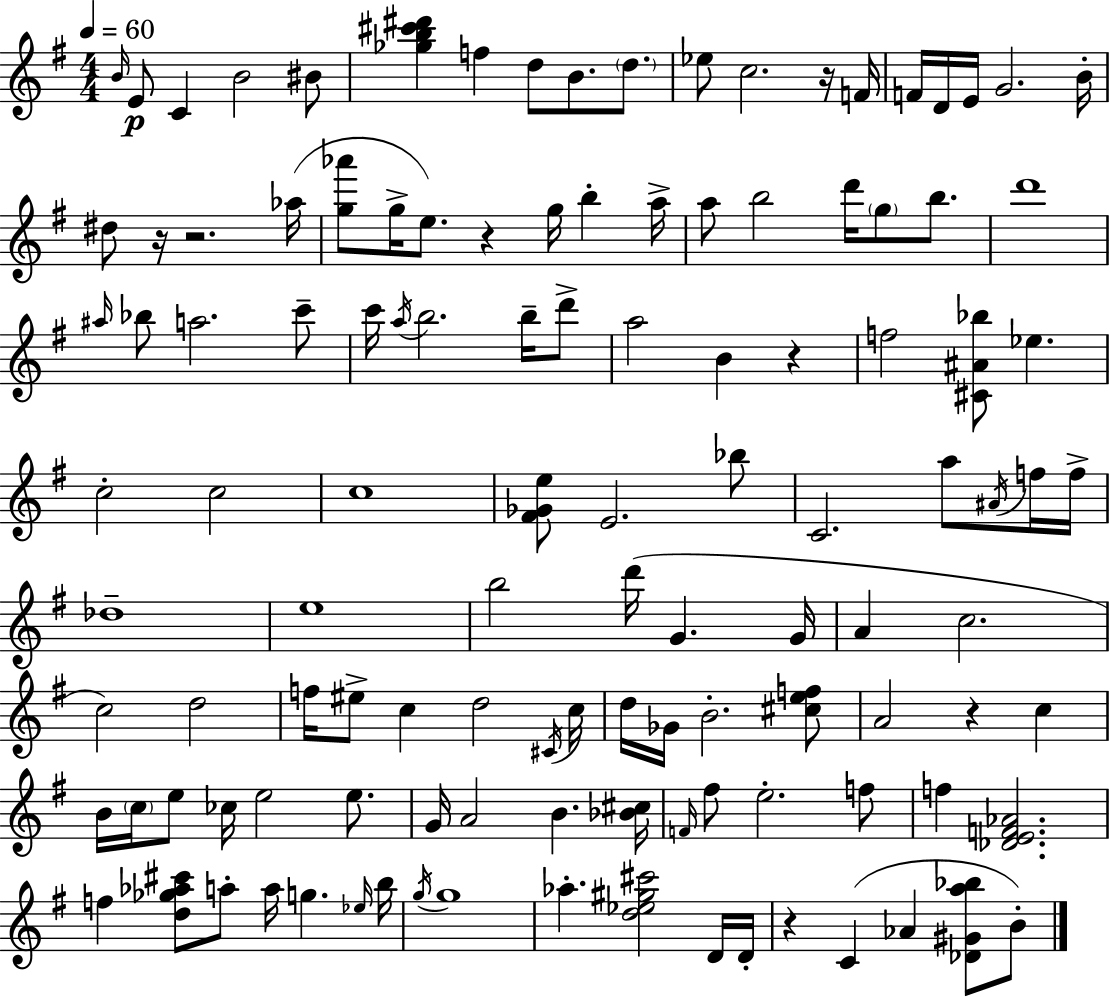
{B4/s} E4/e C4/q B4/h B#4/e [Gb5,B5,C#6,D#6]/q F5/q D5/e B4/e. D5/e. Eb5/e C5/h. R/s F4/s F4/s D4/s E4/s G4/h. B4/s D#5/e R/s R/h. Ab5/s [G5,Ab6]/e G5/s E5/e. R/q G5/s B5/q A5/s A5/e B5/h D6/s G5/e B5/e. D6/w {A#5/s} Bb5/e A5/h. C6/e C6/s {A5/s} B5/h. B5/s D6/e A5/h B4/q R/q F5/h [C#4,A#4,Bb5]/e Eb5/q. C5/h C5/h C5/w [F#4,Gb4,E5]/e E4/h. Bb5/e C4/h. A5/e {A#4/s} F5/s F5/s Db5/w E5/w B5/h D6/s G4/q. G4/s A4/q C5/h. C5/h D5/h F5/s E#5/e C5/q D5/h {C#4/s} C5/s D5/s Gb4/s B4/h. [C#5,E5,F5]/e A4/h R/q C5/q B4/s C5/s E5/e Cb5/s E5/h E5/e. G4/s A4/h B4/q. [Bb4,C#5]/s {F4/s} F#5/e E5/h. F5/e F5/q [Db4,E4,F4,Ab4]/h. F5/q [D5,Gb5,Ab5,C#6]/e A5/e A5/s G5/q. {Eb5/s} B5/s {G5/s} G5/w Ab5/q. [D5,Eb5,G#5,C#6]/h D4/s D4/s R/q C4/q Ab4/q [Db4,G#4,A5,Bb5]/e B4/e